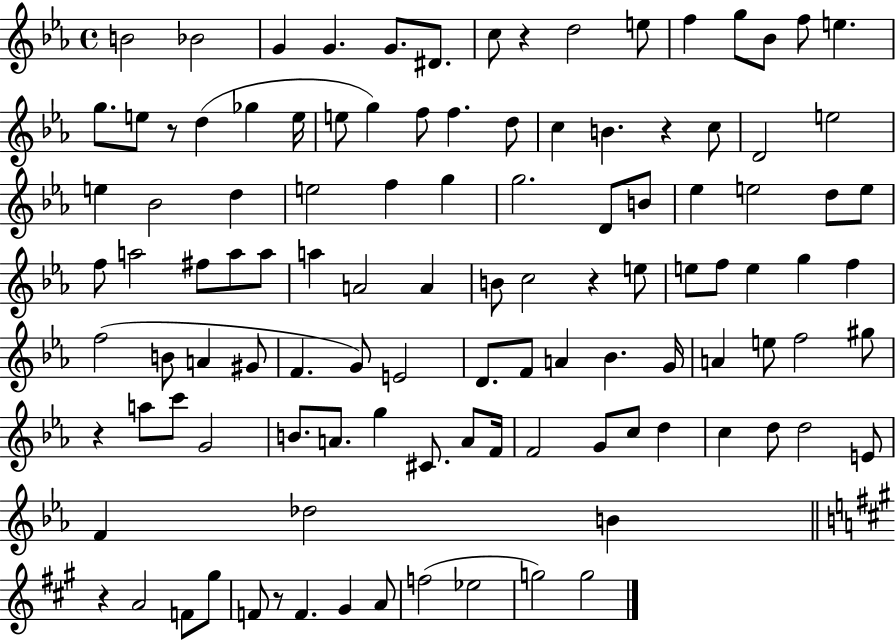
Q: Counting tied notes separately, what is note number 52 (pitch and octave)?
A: C5